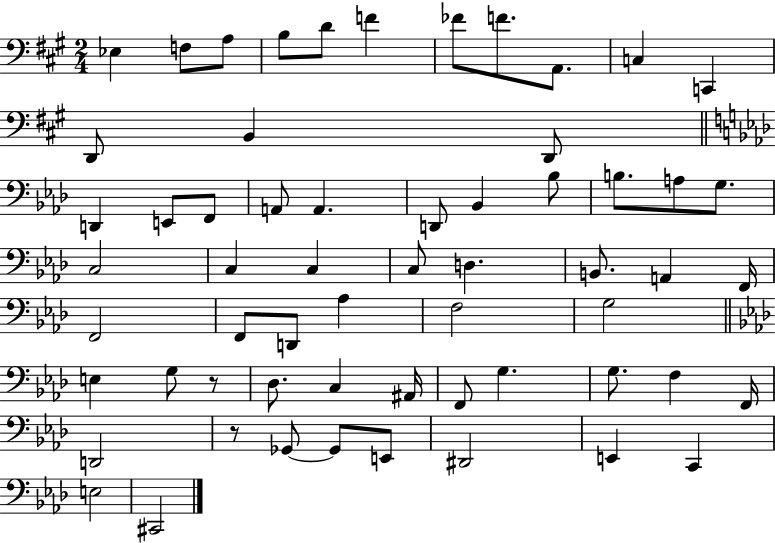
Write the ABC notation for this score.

X:1
T:
M:2/4
L:1/8
K:A clef=bass
_E,2 =F, A, | B, D =F2 | _F =F3/2 A,,3/2 | =C,2 =C,,2 |
D,, B,,2 D,, ||
K:Fm clef=bass
=D,,2 =E,, F,, | =A,, =A,,3 | =D,, B,,2 B, | =B,3/2 =A, G,3/2 |
C,4 | C,2 C,2 | C, =D,3 | =B,,3/2 =A,,2 F,,/2 |
F,,4 | F,, =D,, A,2 | F,4 | G,4 ||
K:Ab clef=bass
=E,2 G, z | D,3/2 C,2 ^A,,/2 | F,, G,3 | G,3/2 F,2 F,,/2 |
=D,,4 | z _G,,- _G,, =E,, | ^D,,4 | =E,,2 C,,2 |
=E,4 | ^C,,4 |]